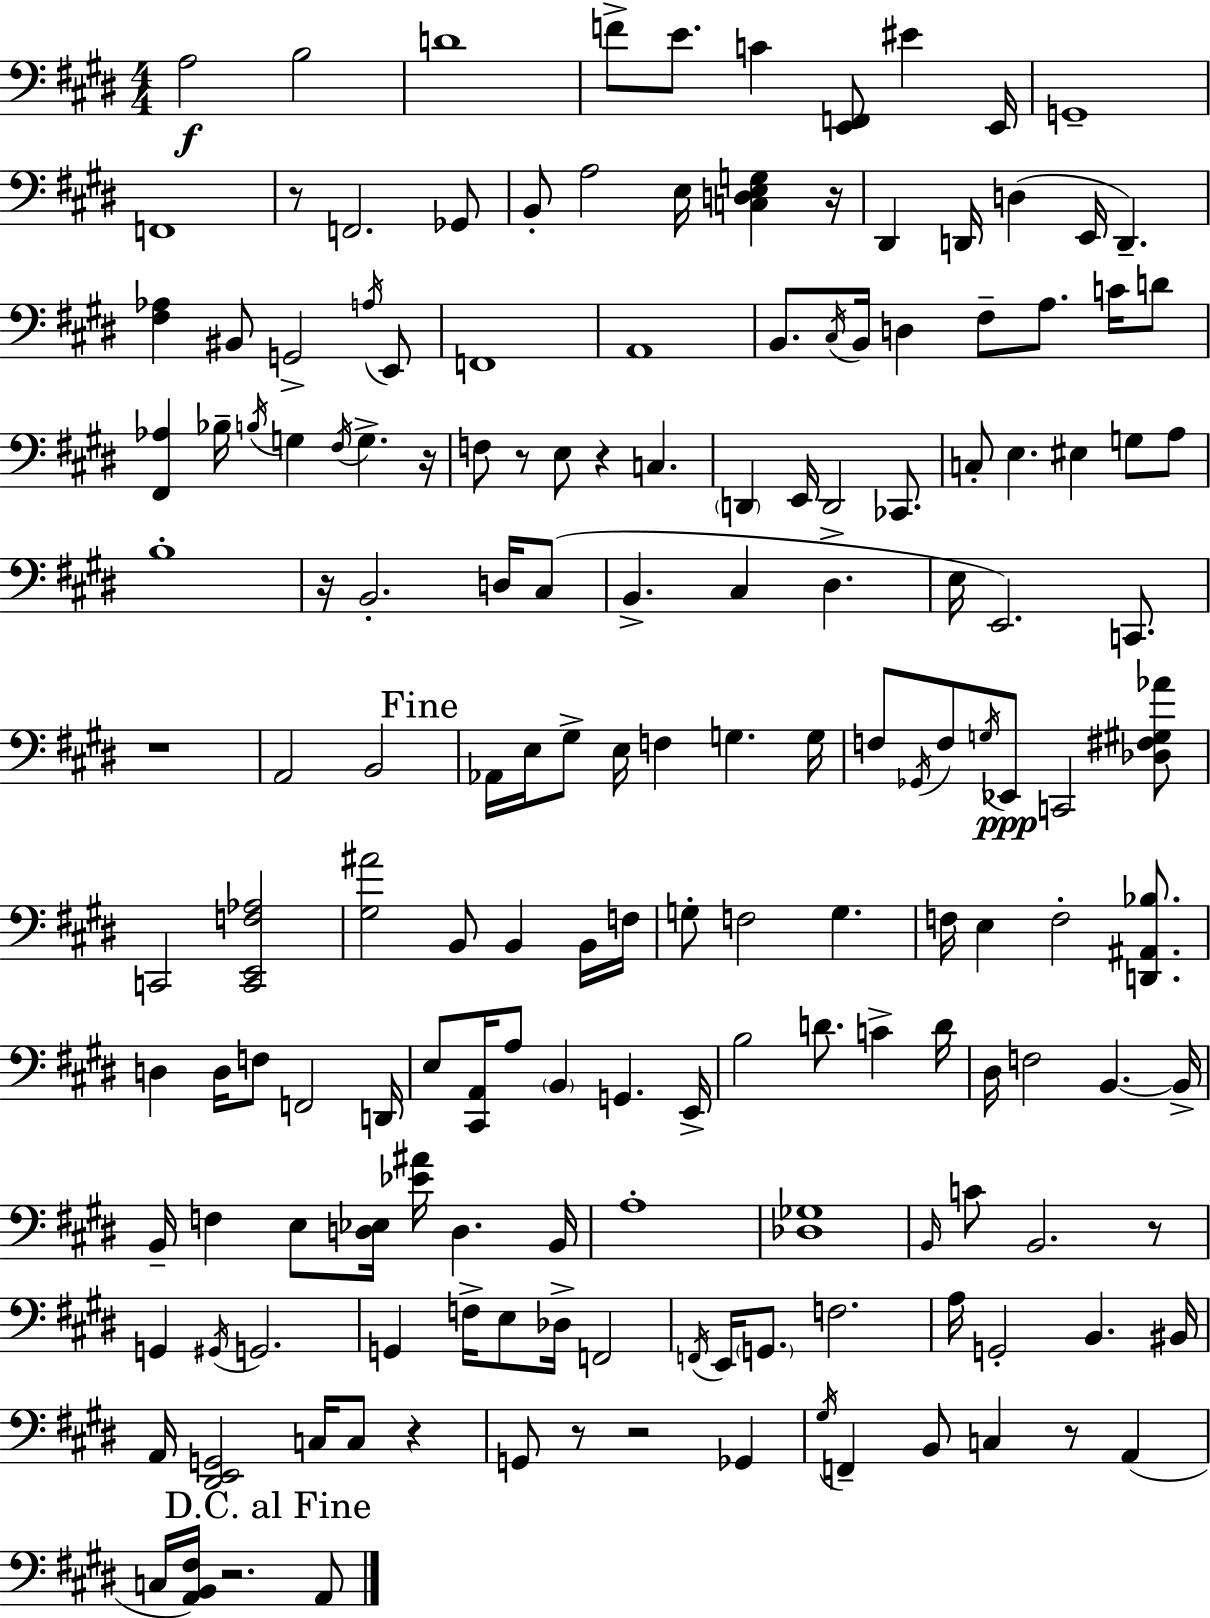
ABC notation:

X:1
T:
M:4/4
L:1/8
K:E clef=bass
!f!A,4 B,4 | =D8 | !accent!=F E3/2 =C2 [E,,=F,,] ^E2 =E,,/2 | !tenuto!=G,,8 |
=F,,8 | z =F,,6 _G,, | .B,, A,4 E,/2 [=C,=D,E,=G,]2 z/2 | D,,2 =D,,/2 (=D,2 E,,/2 !tenuto!=D,,3) |
[F,_A,]2 ^B,, !accent!=G,,4 {/=A,/2} E,, | =F,,8 | A,,8 | B,,3/2 {/C,/2} B,,/2 =D,2 !tenuto!F, A,3/2 =C/2 =D |
[F,,_A,]2 !tenuto!_B,/2 {/=B,/2} =G,2 {/F,/2} !accent!=G,3 z/2 | =F, z E, z2 =C,3 | =D,,2 E,,/2 =D,,4 _C,,3/2 | .=C, E,3 ^E,2 =G, A, |
.B,8 | z/2 .B,,6 =D,/2 (C, | !accent!B,,3 C,2 !accent!D,3 | E,/2 E,,6) =C,,3/2 |
z8 | A,,4 B,,4 "^Fine"| _A,,/2 E,/2 !accent!G, E,/2 =F,2 =G,3 =G,/2 | =F, {/_G,,/2} =F, {/=G,/2} !ppp!_E,, =C,,4 [_D,^F,^G,_A] |
=C,,4 [=C,,E,,=F,_A,]4 | [G,^A]4 B,, B,,2 B,,/2 =F,/2 | .=G, =F,4 =G,3 | =F,/2 E,2 .=F,4 [=D,,^A,,_B,]3/2 |
=D,2 =D,/2 =F, =F,,4 =D,,/2 | E, [C,,A,,]/2 A, B,,2 =G,,3 !accent!E,,/2 | B,4 =D3/2 !accent!=C2 =D/2 | D,/2 =F,4 B,,3- !accent!B,,/2 |
!tenuto!B,,/2 =F,2 E, [=D,_E,]/2 [_E^A]/2 =D,3 B,,/2 | .A,8 | [_D,_G,]8 | {B,,/2} =C B,,6 z |
=G,,2 {/^G,,/2} =G,,6 | =G,,2 !accent!=F,/2 E, !accent!_D,/2 =F,,4 | {/=F,,/2} E,,/2 =G,,3/2 =F,6 | A,/2 .=G,,4 B,,3 ^B,,/2 |
A,,/2 [D,,E,,=G,,]4 =C,/2 =C, z2 | =G,, z z4 _G,,2 | {/G,/2} !tenuto!=F,,2 B,, =C,2 z (A,,2 | =C,/2 [A,,B,,F,]/2) z6 A,, "^D.C. al Fine"|]